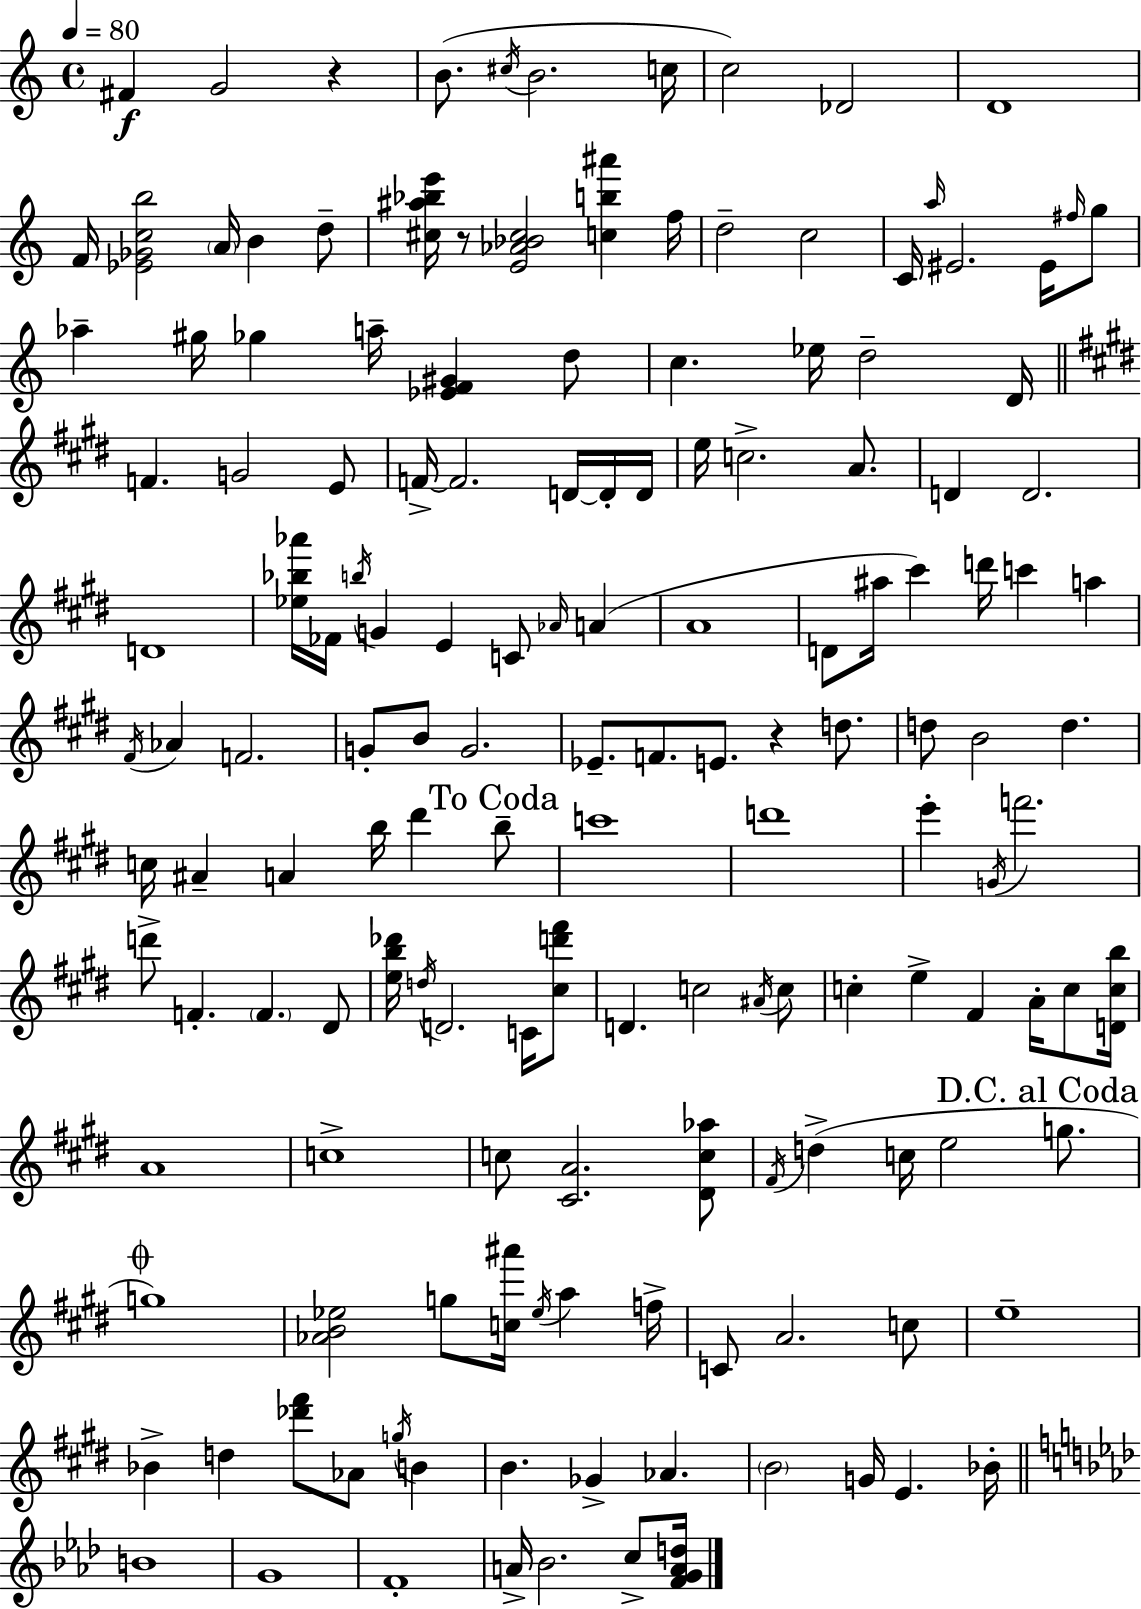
{
  \clef treble
  \time 4/4
  \defaultTimeSignature
  \key a \minor
  \tempo 4 = 80
  fis'4\f g'2 r4 | b'8.( \acciaccatura { cis''16 } b'2. c''16 | c''2) des'2 | d'1 | \break f'16 <ees' ges' c'' b''>2 \parenthesize a'16 b'4 d''8-- | <cis'' ais'' bes'' e'''>16 r8 <e' aes' bes' cis''>2 <c'' b'' ais'''>4 f''16 | d''2-- c''2 | c'16 \grace { a''16 } eis'2. eis'16 \grace { fis''16 } g''8 | \break aes''4-- gis''16 ges''4 a''16-- <ees' f' gis'>4 d''8 | c''4. ees''16 d''2-- d'16 | \bar "||" \break \key e \major f'4. g'2 e'8 | f'16->~ f'2. d'16~ d'16-. d'16 | e''16 c''2.-> a'8. | d'4 d'2. | \break d'1 | <ees'' bes'' aes'''>16 fes'16 \acciaccatura { b''16 } g'4 e'4 c'8 \grace { aes'16 } a'4( | a'1 | d'8 ais''16 cis'''4) d'''16 c'''4 a''4 | \break \acciaccatura { fis'16 } aes'4 f'2. | g'8-. b'8 g'2. | ees'8.-- f'8. e'8. r4 d''8. | d''8 b'2 d''4. | \break c''16 ais'4-- a'4 b''16 dis'''4 b''8-- | \once \override Score.RehearsalMark.break-visibility = #begin-of-line-invisible \once \override Score.RehearsalMark.self-alignment-X = #RIGHT \mark "To Coda" c'''1 | d'''1 | e'''4-. \acciaccatura { g'16 } f'''2. | \break d'''8-> f'4.-. \parenthesize f'4. dis'8 | <e'' b'' des'''>16 \acciaccatura { d''16 } d'2. c'16 <cis'' d''' fis'''>8 | d'4. c''2 \acciaccatura { ais'16 } c''8 | c''4-. e''4-> fis'4 a'16-. c''8 <d' c'' b''>16 | \break a'1 | c''1-> | c''8 <cis' a'>2. <dis' c'' aes''>8 | \acciaccatura { fis'16 } d''4->( c''16 e''2 g''8. | \break \once \override Score.RehearsalMark.break-visibility = #begin-of-line-invisible \once \override Score.RehearsalMark.self-alignment-X = #RIGHT \mark "D.C. al Coda" <>^\markup { \musicglyph "scripts.coda" } g''1) | <aes' b' ees''>2 g''8 <c'' ais'''>16 \acciaccatura { ees''16 } a''4 f''16-> | c'8 a'2. c''8 | e''1-- | \break bes'4-> d''4 <des''' fis'''>8 aes'8 \acciaccatura { g''16 } b'4 | b'4. ges'4-> aes'4. | \parenthesize b'2 g'16 e'4. bes'16-. | \bar "||" \break \key f \minor b'1 | g'1 | f'1-. | a'16-> bes'2. c''8-> <f' g' a' d''>16 | \break \bar "|."
}